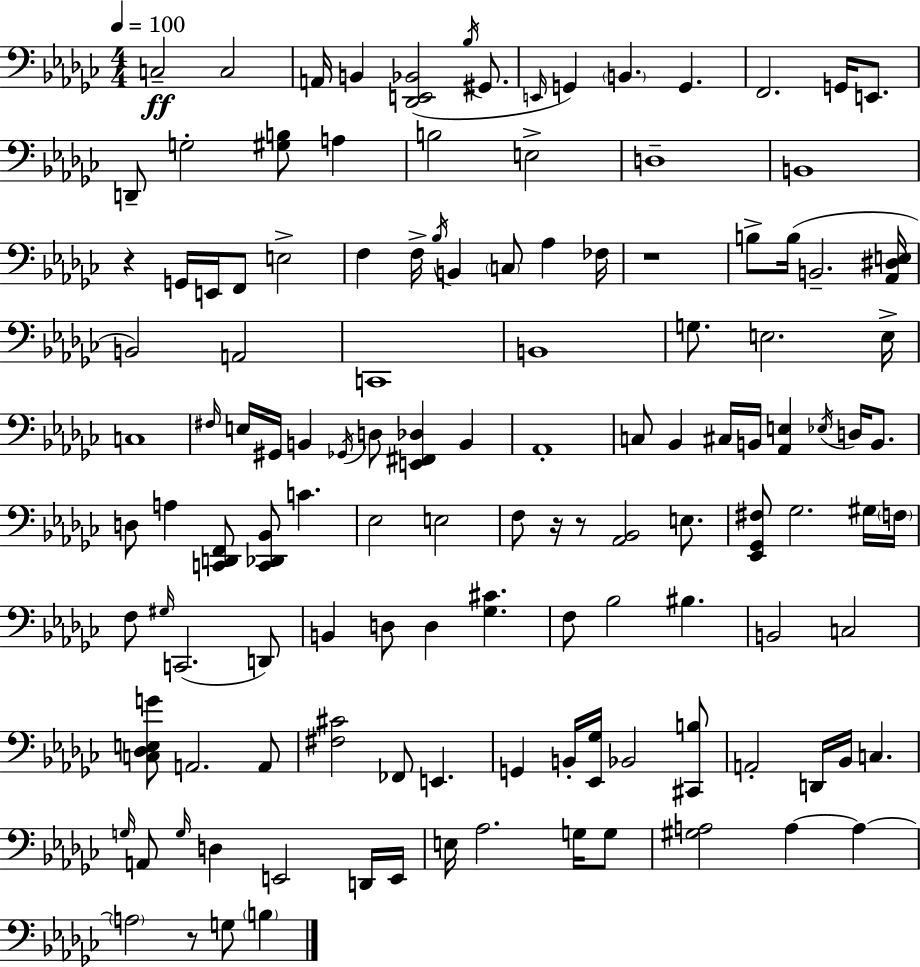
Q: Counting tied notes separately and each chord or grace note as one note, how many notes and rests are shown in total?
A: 126